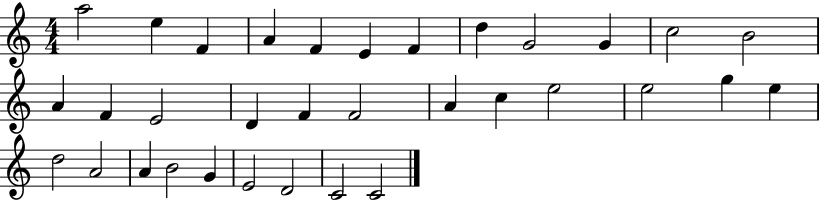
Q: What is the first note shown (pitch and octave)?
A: A5